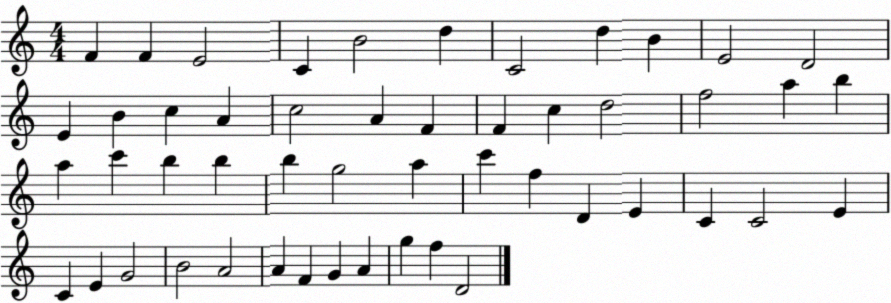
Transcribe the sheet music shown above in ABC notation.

X:1
T:
M:4/4
L:1/8
K:C
F2 F2 E4 | C2 B4 d2 | C4 d2 B2 | E4 D4 |
E2 B2 c2 A2 | c4 A2 F2 | F2 c2 d4 | f4 a2 b2 |
a2 c'2 b2 b2 | b2 g4 a2 | c'2 f2 D2 E2 | C2 C4 E2 |
C2 E2 G4 | B4 A4 | A2 F2 G2 A2 | g2 f2 D4 |]